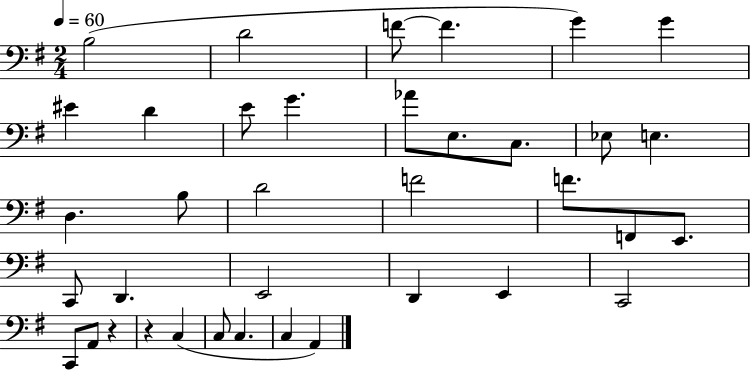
B3/h D4/h F4/e F4/q. G4/q G4/q E#4/q D4/q E4/e G4/q. Ab4/e E3/e. C3/e. Eb3/e E3/q. D3/q. B3/e D4/h F4/h F4/e. F2/e E2/e. C2/e D2/q. E2/h D2/q E2/q C2/h C2/e A2/e R/q R/q C3/q C3/e C3/q. C3/q A2/q